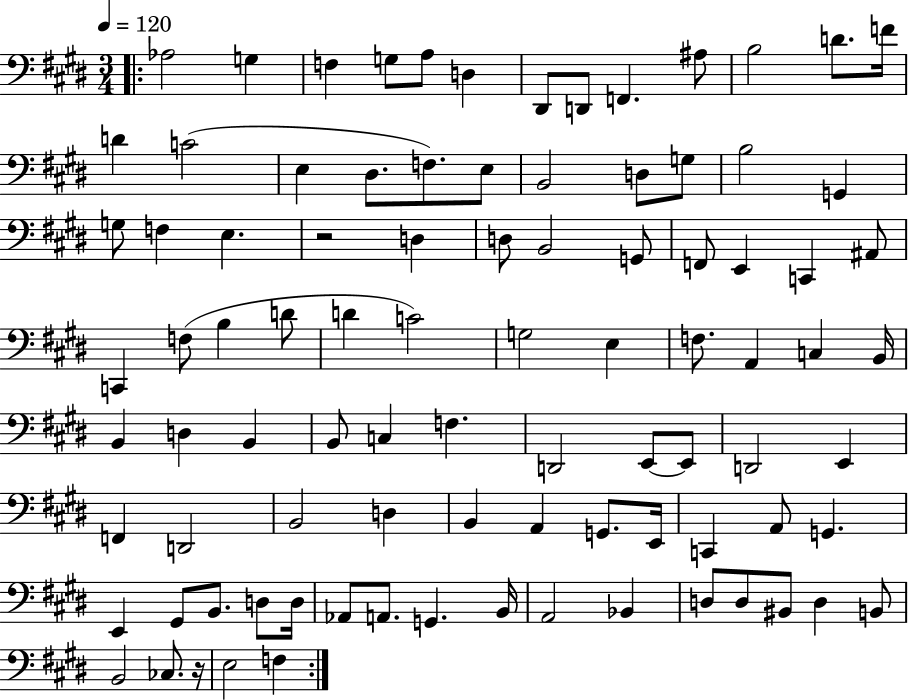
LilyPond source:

{
  \clef bass
  \numericTimeSignature
  \time 3/4
  \key e \major
  \tempo 4 = 120
  \repeat volta 2 { \bar ".|:" aes2 g4 | f4 g8 a8 d4 | dis,8 d,8 f,4. ais8 | b2 d'8. f'16 | \break d'4 c'2( | e4 dis8. f8.) e8 | b,2 d8 g8 | b2 g,4 | \break g8 f4 e4. | r2 d4 | d8 b,2 g,8 | f,8 e,4 c,4 ais,8 | \break c,4 f8( b4 d'8 | d'4 c'2) | g2 e4 | f8. a,4 c4 b,16 | \break b,4 d4 b,4 | b,8 c4 f4. | d,2 e,8~ e,8 | d,2 e,4 | \break f,4 d,2 | b,2 d4 | b,4 a,4 g,8. e,16 | c,4 a,8 g,4. | \break e,4 gis,8 b,8. d8 d16 | aes,8 a,8. g,4. b,16 | a,2 bes,4 | d8 d8 bis,8 d4 b,8 | \break b,2 ces8. r16 | e2 f4 | }
}